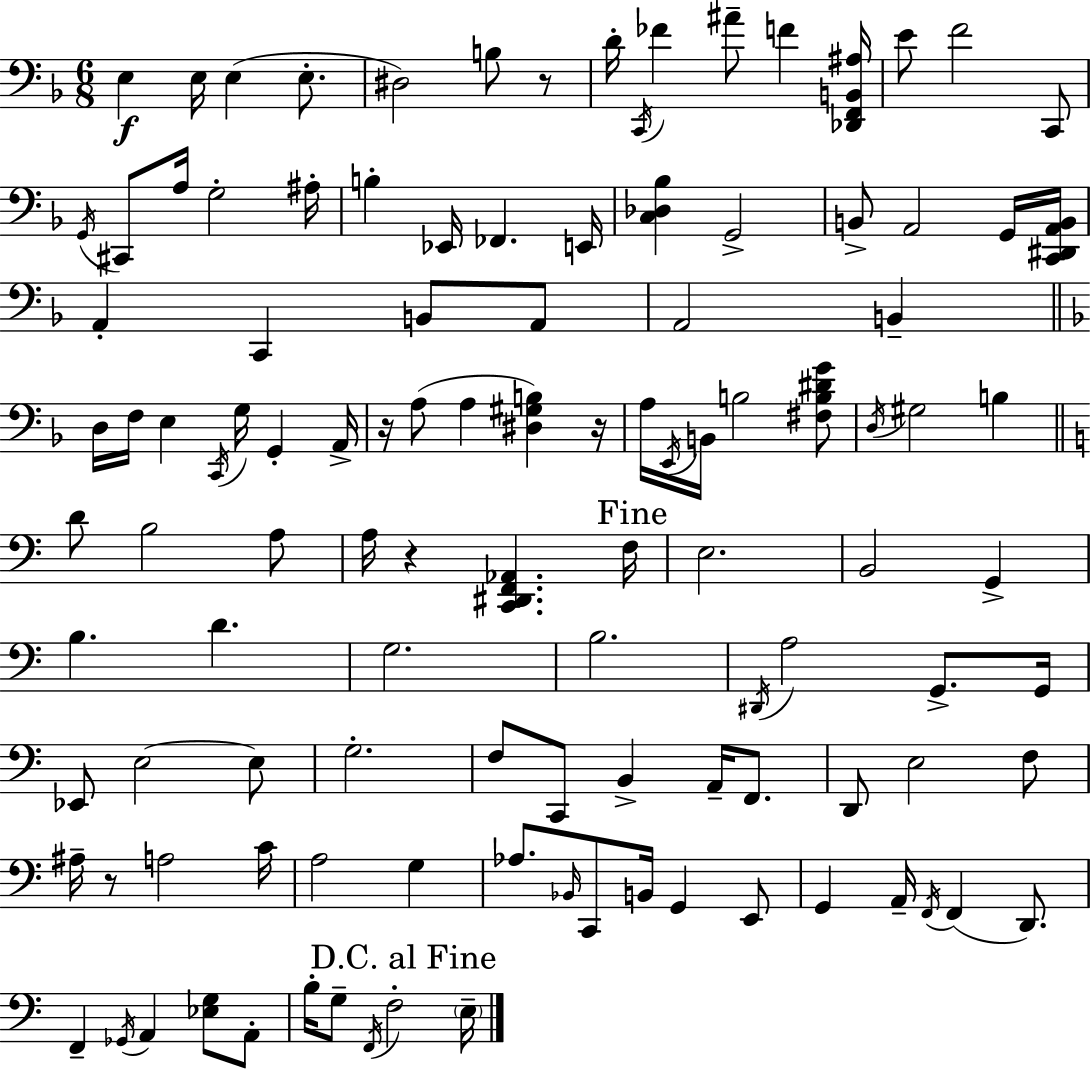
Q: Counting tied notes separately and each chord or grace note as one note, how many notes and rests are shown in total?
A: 114